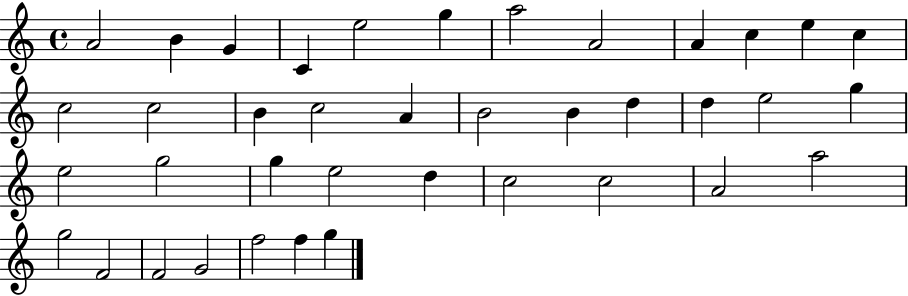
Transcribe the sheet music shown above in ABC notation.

X:1
T:
M:C
L:1/8
K:C
A4 B2 G2 | C2 e4 g2 | a4 A4 | A2 c2 e2 c2 |
c4 c4 | B2 c4 A2 | B4 B2 d2 | d2 e4 g2 |
e4 g4 | g2 e4 d2 | c4 c4 | A4 a4 |
g4 F4 | F4 G4 | f4 f2 g2 |]